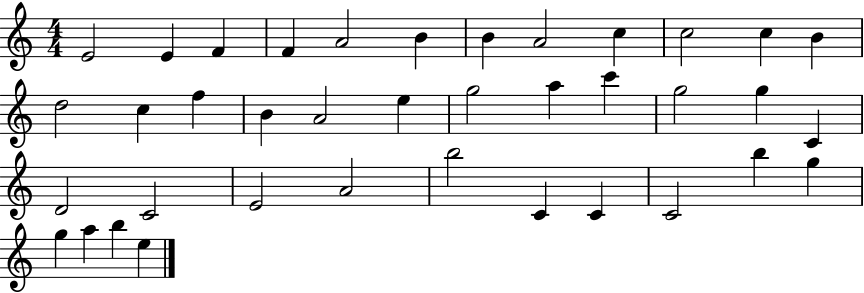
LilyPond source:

{
  \clef treble
  \numericTimeSignature
  \time 4/4
  \key c \major
  e'2 e'4 f'4 | f'4 a'2 b'4 | b'4 a'2 c''4 | c''2 c''4 b'4 | \break d''2 c''4 f''4 | b'4 a'2 e''4 | g''2 a''4 c'''4 | g''2 g''4 c'4 | \break d'2 c'2 | e'2 a'2 | b''2 c'4 c'4 | c'2 b''4 g''4 | \break g''4 a''4 b''4 e''4 | \bar "|."
}